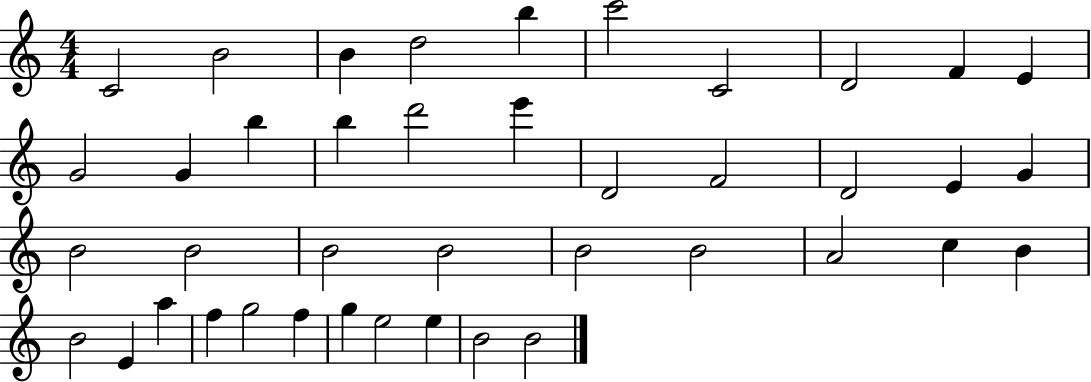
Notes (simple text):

C4/h B4/h B4/q D5/h B5/q C6/h C4/h D4/h F4/q E4/q G4/h G4/q B5/q B5/q D6/h E6/q D4/h F4/h D4/h E4/q G4/q B4/h B4/h B4/h B4/h B4/h B4/h A4/h C5/q B4/q B4/h E4/q A5/q F5/q G5/h F5/q G5/q E5/h E5/q B4/h B4/h